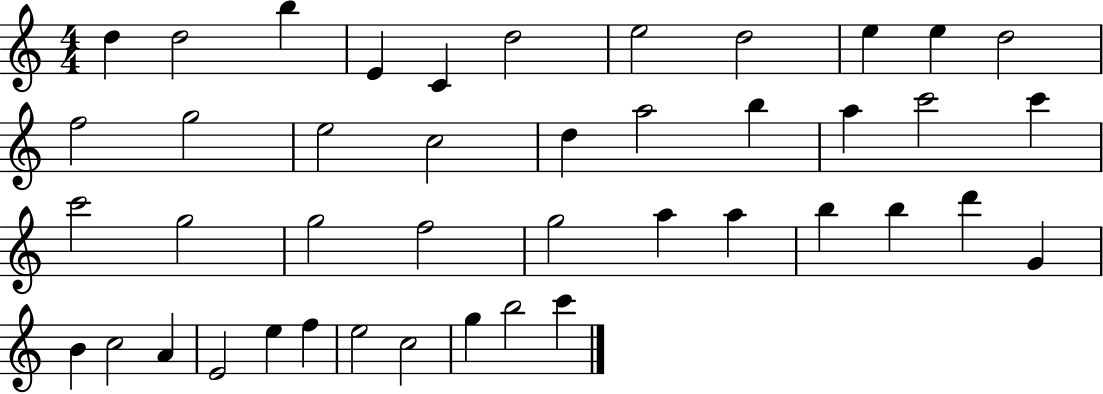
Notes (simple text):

D5/q D5/h B5/q E4/q C4/q D5/h E5/h D5/h E5/q E5/q D5/h F5/h G5/h E5/h C5/h D5/q A5/h B5/q A5/q C6/h C6/q C6/h G5/h G5/h F5/h G5/h A5/q A5/q B5/q B5/q D6/q G4/q B4/q C5/h A4/q E4/h E5/q F5/q E5/h C5/h G5/q B5/h C6/q